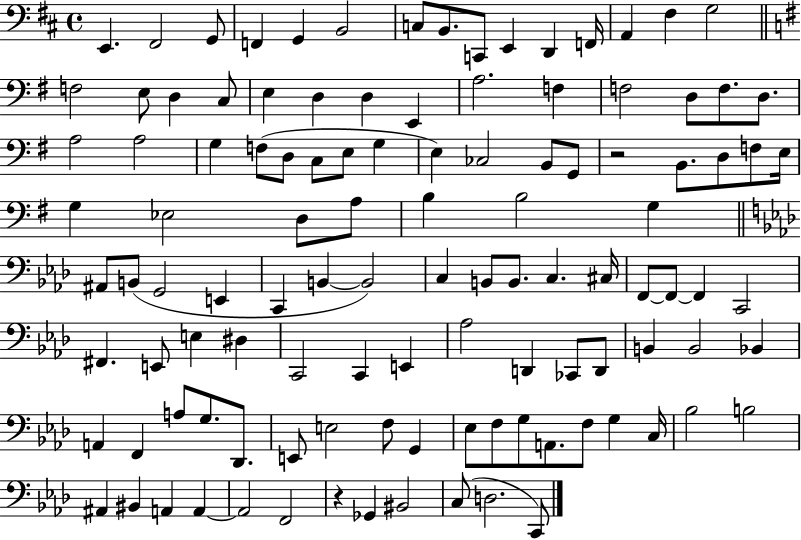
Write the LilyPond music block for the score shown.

{
  \clef bass
  \time 4/4
  \defaultTimeSignature
  \key d \major
  e,4. fis,2 g,8 | f,4 g,4 b,2 | c8 b,8. c,8 e,4 d,4 f,16 | a,4 fis4 g2 | \break \bar "||" \break \key e \minor f2 e8 d4 c8 | e4 d4 d4 e,4 | a2. f4 | f2 d8 f8. d8. | \break a2 a2 | g4 f8( d8 c8 e8 g4 | e4) ces2 b,8 g,8 | r2 b,8. d8 f8 e16 | \break g4 ees2 d8 a8 | b4 b2 g4 | \bar "||" \break \key f \minor ais,8 b,8( g,2 e,4 | c,4 b,4~ b,2) | c4 b,8 b,8. c4. cis16 | f,8~ f,8~ f,4 c,2 | \break fis,4. e,8 e4 dis4 | c,2 c,4 e,4 | aes2 d,4 ces,8 d,8 | b,4 b,2 bes,4 | \break a,4 f,4 a8 g8. des,8. | e,8 e2 f8 g,4 | ees8 f8 g8 a,8. f8 g4 c16 | bes2 b2 | \break ais,4 bis,4 a,4 a,4~ | a,2 f,2 | r4 ges,4 bis,2 | c8( d2. c,8) | \break \bar "|."
}